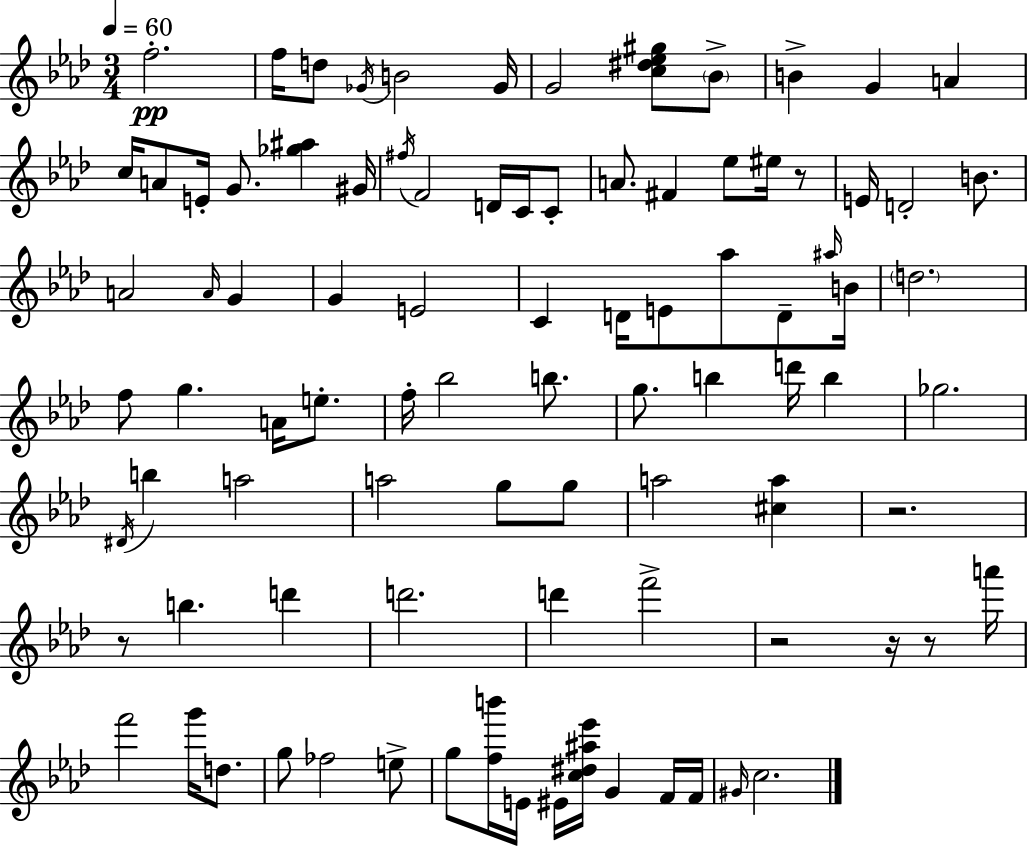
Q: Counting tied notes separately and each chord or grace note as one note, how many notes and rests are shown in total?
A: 91